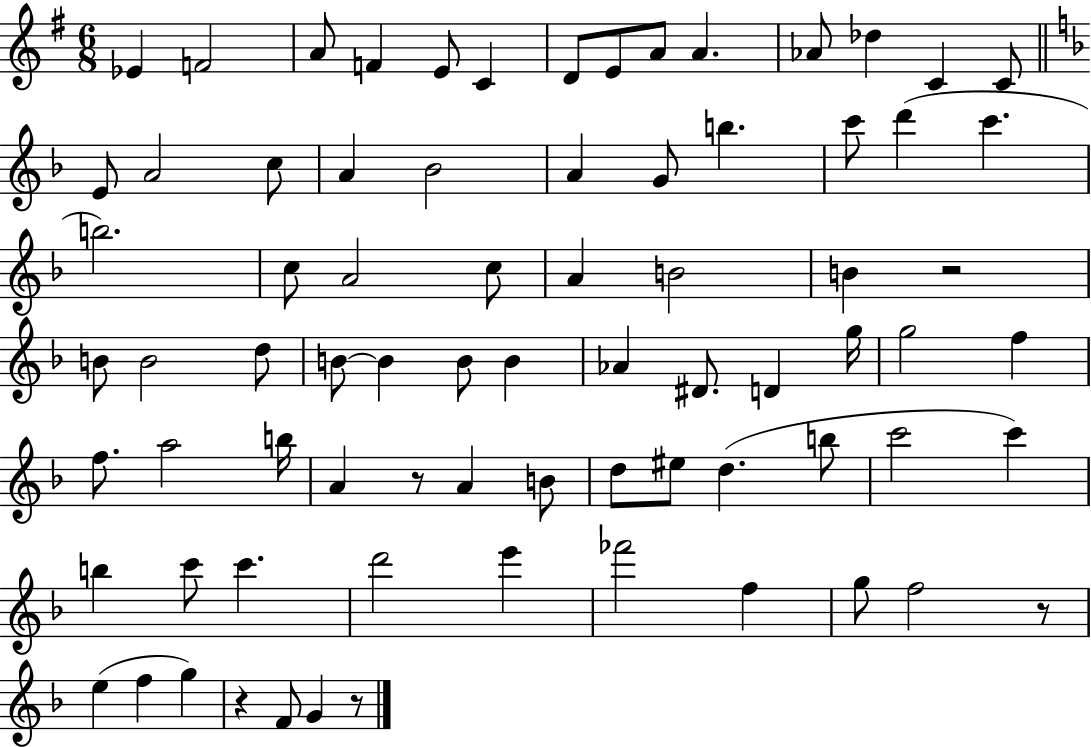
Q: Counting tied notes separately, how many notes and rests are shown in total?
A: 76